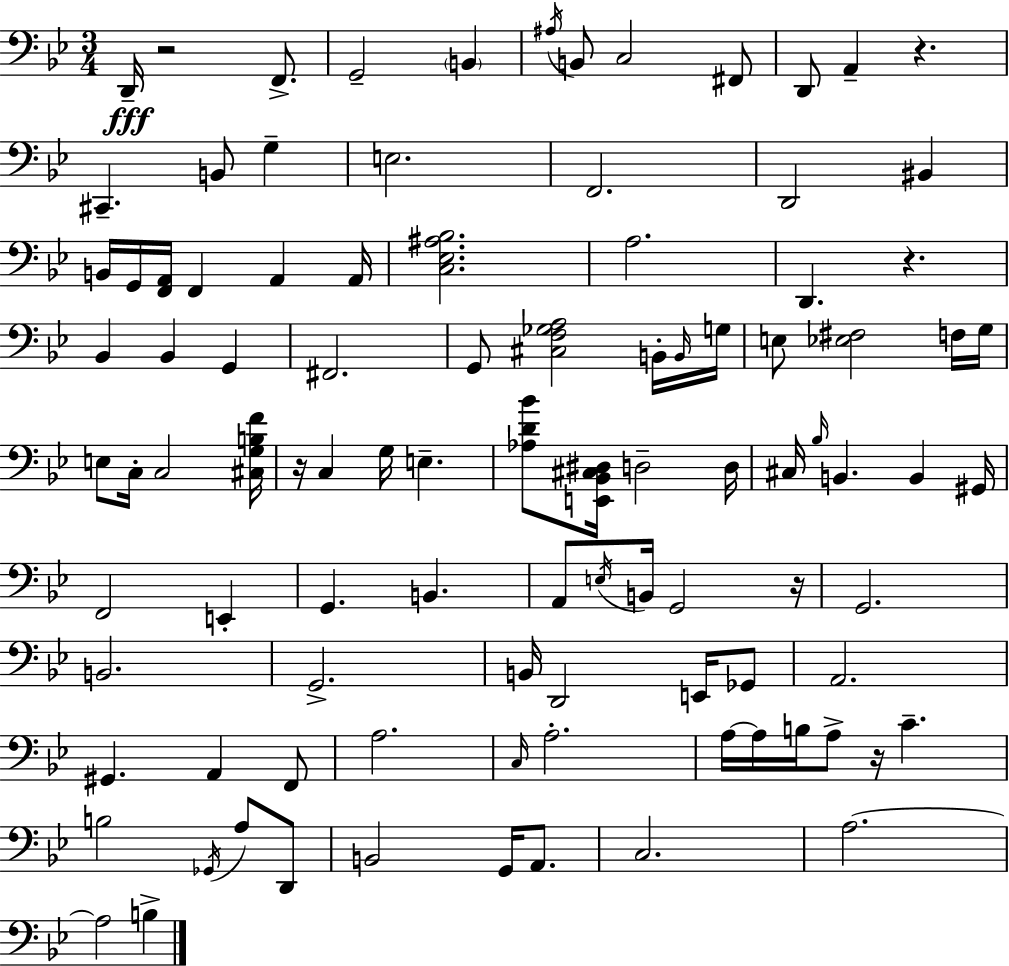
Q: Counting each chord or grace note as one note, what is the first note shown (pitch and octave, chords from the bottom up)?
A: D2